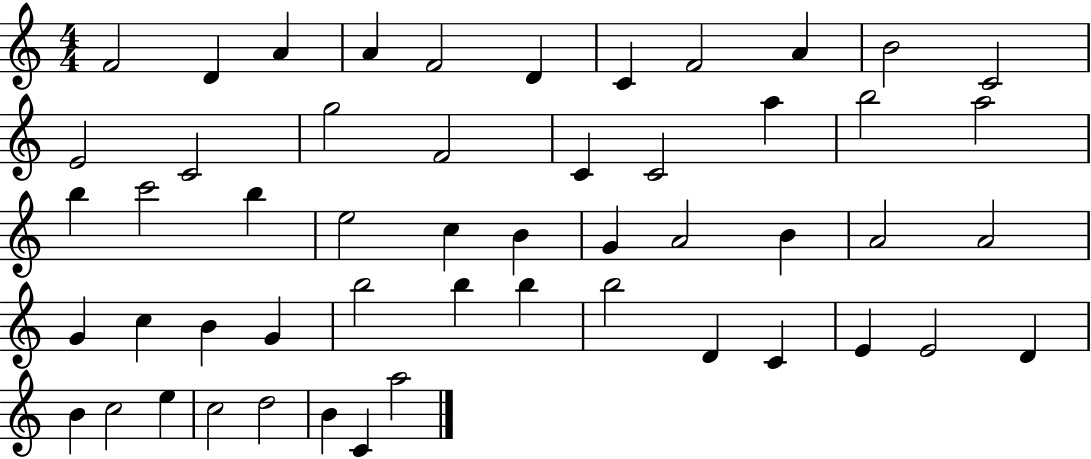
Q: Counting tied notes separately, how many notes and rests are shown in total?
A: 52